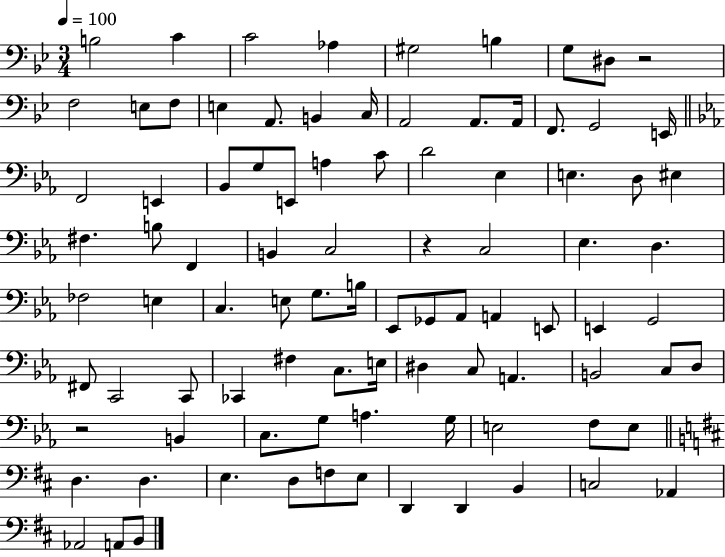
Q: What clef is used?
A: bass